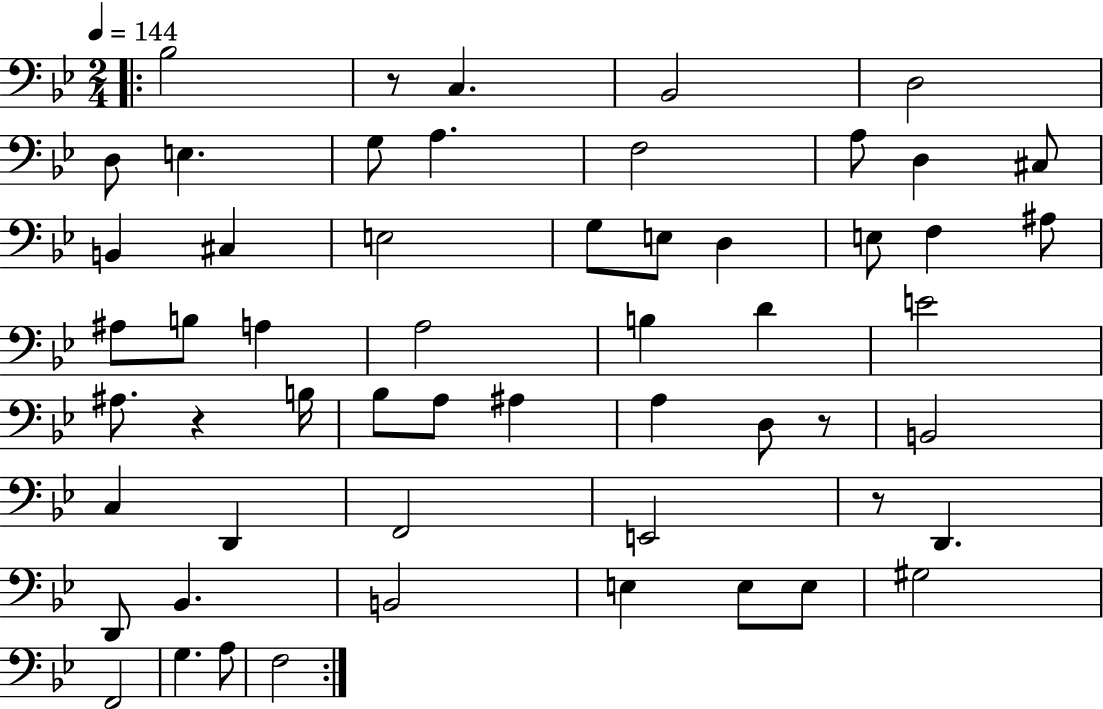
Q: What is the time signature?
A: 2/4